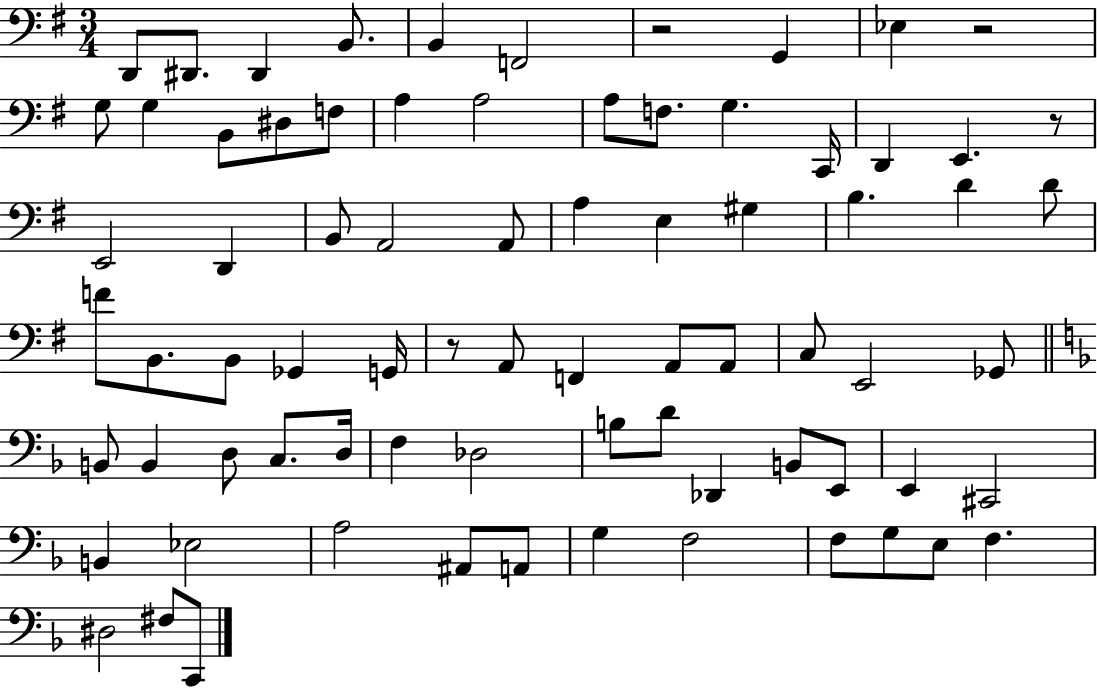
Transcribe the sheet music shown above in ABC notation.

X:1
T:
M:3/4
L:1/8
K:G clef=bass
D,, ^D,,3/2 ^D,,2 B,,3/2 | B,,2 =F,,4 | z4 G,,2 | _E,2 z4 |
G, G,2 B,, ^D, =F, | A,2 A,4 | A, =F,3/2 G,3 C,,/2 | D,,2 E,,3 z |
E,,4 D,,2 | B,, A,,4 A,, | A,2 E,2 ^G,2 | B,3 D2 D |
=F B,,3/2 B,, _G,,2 =G,,/2 | z A,, =F,,2 A,, A,, | C, E,,4 _G,, ||
K:Dm clef=bass
=B,, =B,,2 D, C,3/2 D,/2 | F,2 _D,4 | =B, D _D,,2 =B,, E,, | E,,2 ^C,,4 |
=B,,2 _E,4 | A,4 ^A,, =A,, | G,2 F,4 | F, G, E, F,3 |
^D,4 ^F, C,, |]